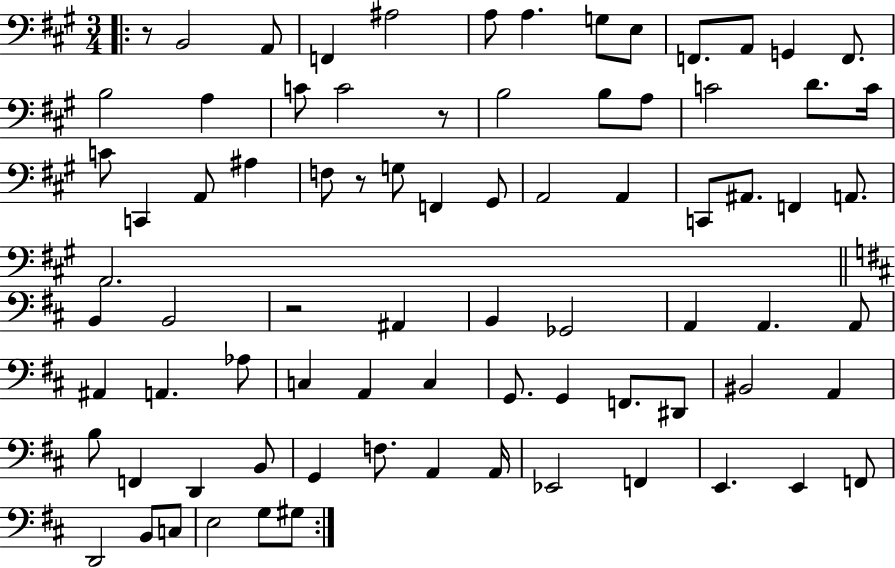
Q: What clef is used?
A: bass